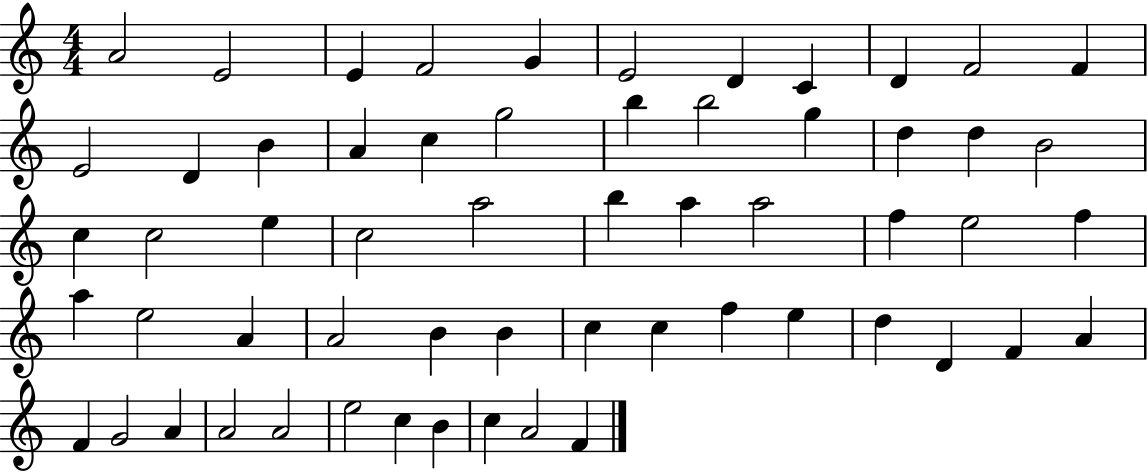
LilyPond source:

{
  \clef treble
  \numericTimeSignature
  \time 4/4
  \key c \major
  a'2 e'2 | e'4 f'2 g'4 | e'2 d'4 c'4 | d'4 f'2 f'4 | \break e'2 d'4 b'4 | a'4 c''4 g''2 | b''4 b''2 g''4 | d''4 d''4 b'2 | \break c''4 c''2 e''4 | c''2 a''2 | b''4 a''4 a''2 | f''4 e''2 f''4 | \break a''4 e''2 a'4 | a'2 b'4 b'4 | c''4 c''4 f''4 e''4 | d''4 d'4 f'4 a'4 | \break f'4 g'2 a'4 | a'2 a'2 | e''2 c''4 b'4 | c''4 a'2 f'4 | \break \bar "|."
}